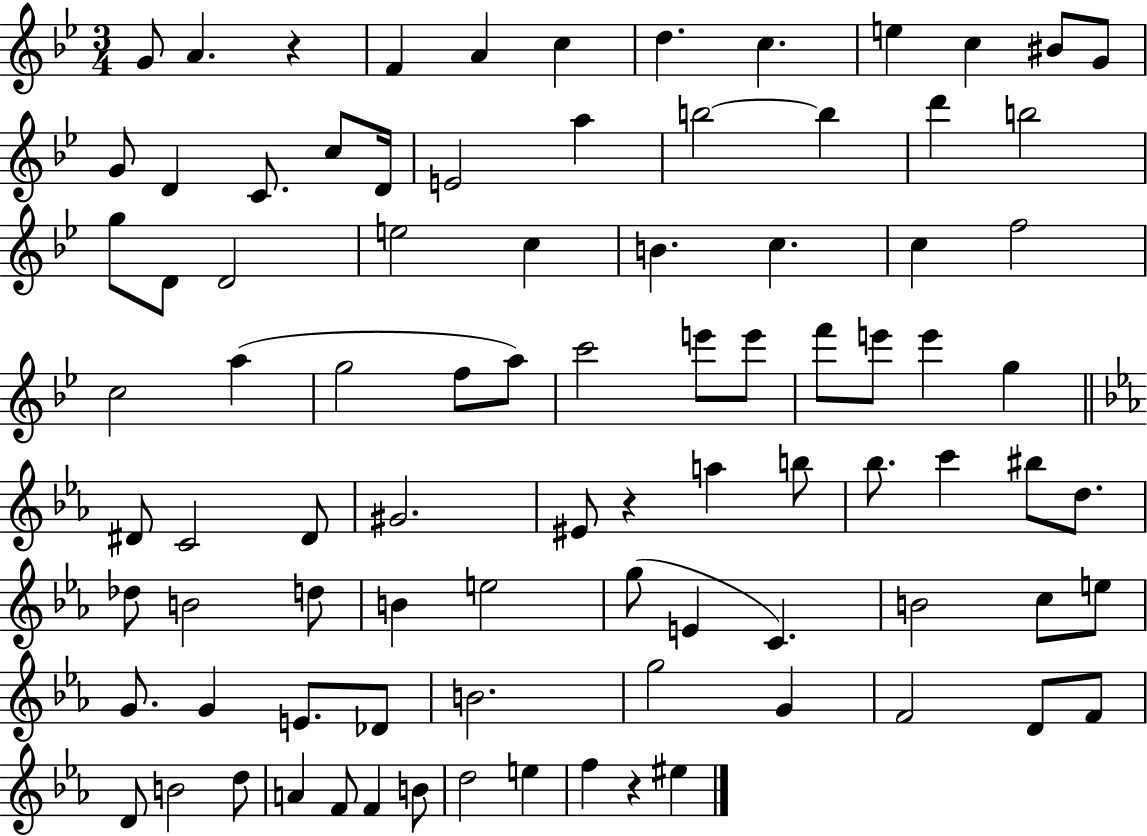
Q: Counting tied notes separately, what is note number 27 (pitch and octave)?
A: C5